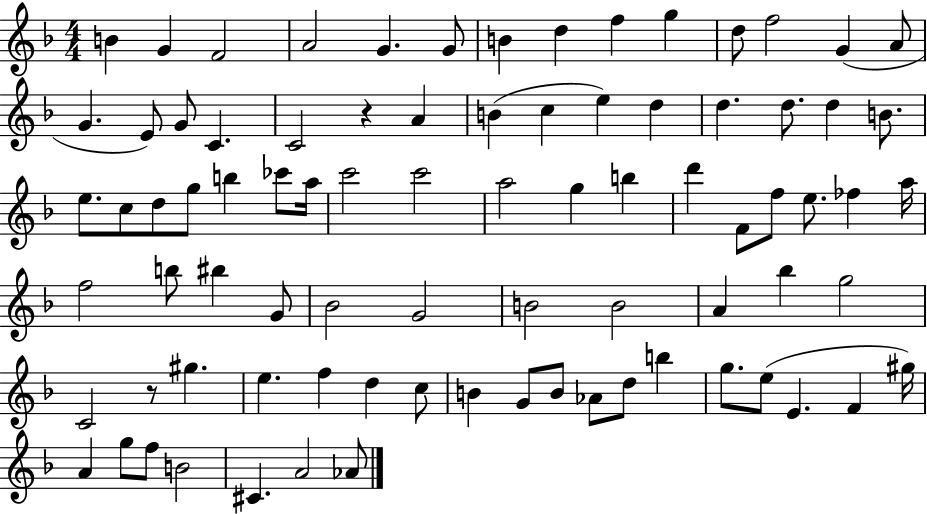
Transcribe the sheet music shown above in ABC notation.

X:1
T:
M:4/4
L:1/8
K:F
=B2 G2 F4 | A4 G3 G | =B2 d2 f2 g2 | d f4 (G2 A |
G3 E) G C3 | C4 z2 A2 | (=B2 c2 e2) d2 | d3 d3/2 d2 =B3/2 |
e3/2 c d g =b2 _c' a/2 | c'4 c'4 | a4 g2 =b2 | d'2 F f e3/2 _f2 a/2 |
f4 =b ^b2 G | B4 G4 | =B4 =B4 | A2 b2 g4 |
C4 z ^g3 | e3 f2 d2 c | =B2 G =B _A d =b2 | g3/2 (e E3 F2 ^g/2) |
A2 g f =B4 | ^C3 A4 _A |]